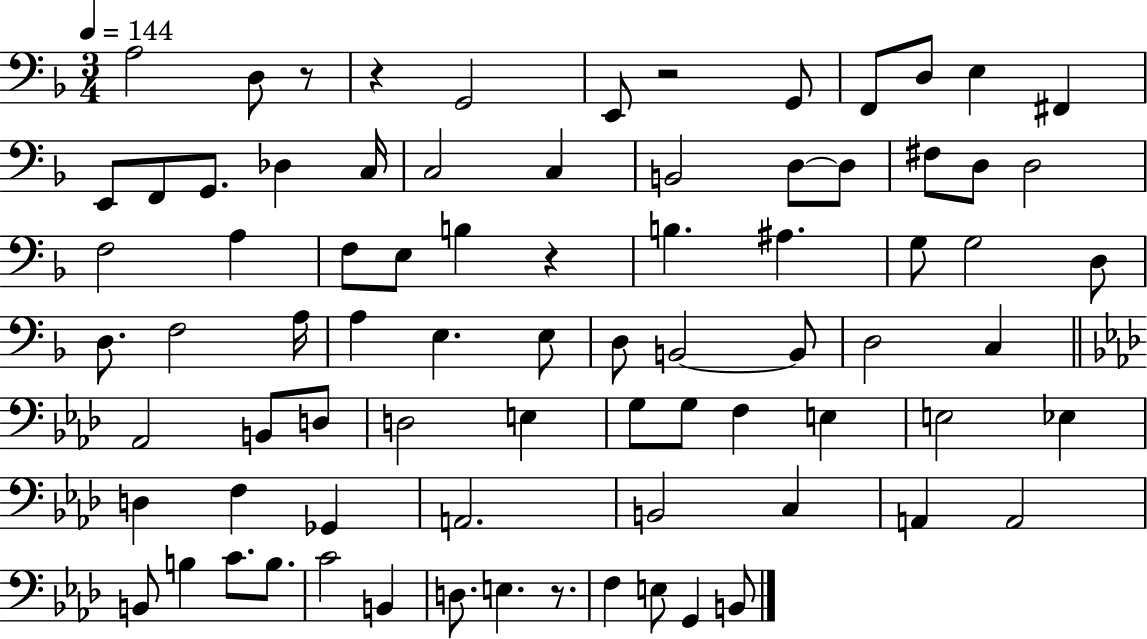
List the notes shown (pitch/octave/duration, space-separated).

A3/h D3/e R/e R/q G2/h E2/e R/h G2/e F2/e D3/e E3/q F#2/q E2/e F2/e G2/e. Db3/q C3/s C3/h C3/q B2/h D3/e D3/e F#3/e D3/e D3/h F3/h A3/q F3/e E3/e B3/q R/q B3/q. A#3/q. G3/e G3/h D3/e D3/e. F3/h A3/s A3/q E3/q. E3/e D3/e B2/h B2/e D3/h C3/q Ab2/h B2/e D3/e D3/h E3/q G3/e G3/e F3/q E3/q E3/h Eb3/q D3/q F3/q Gb2/q A2/h. B2/h C3/q A2/q A2/h B2/e B3/q C4/e. B3/e. C4/h B2/q D3/e. E3/q. R/e. F3/q E3/e G2/q B2/e